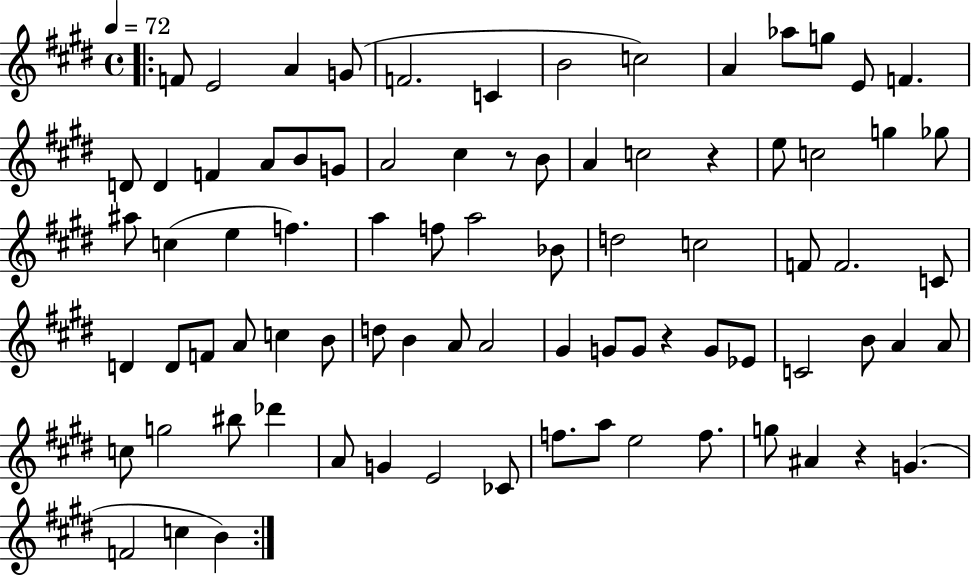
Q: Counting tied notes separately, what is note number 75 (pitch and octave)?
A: G4